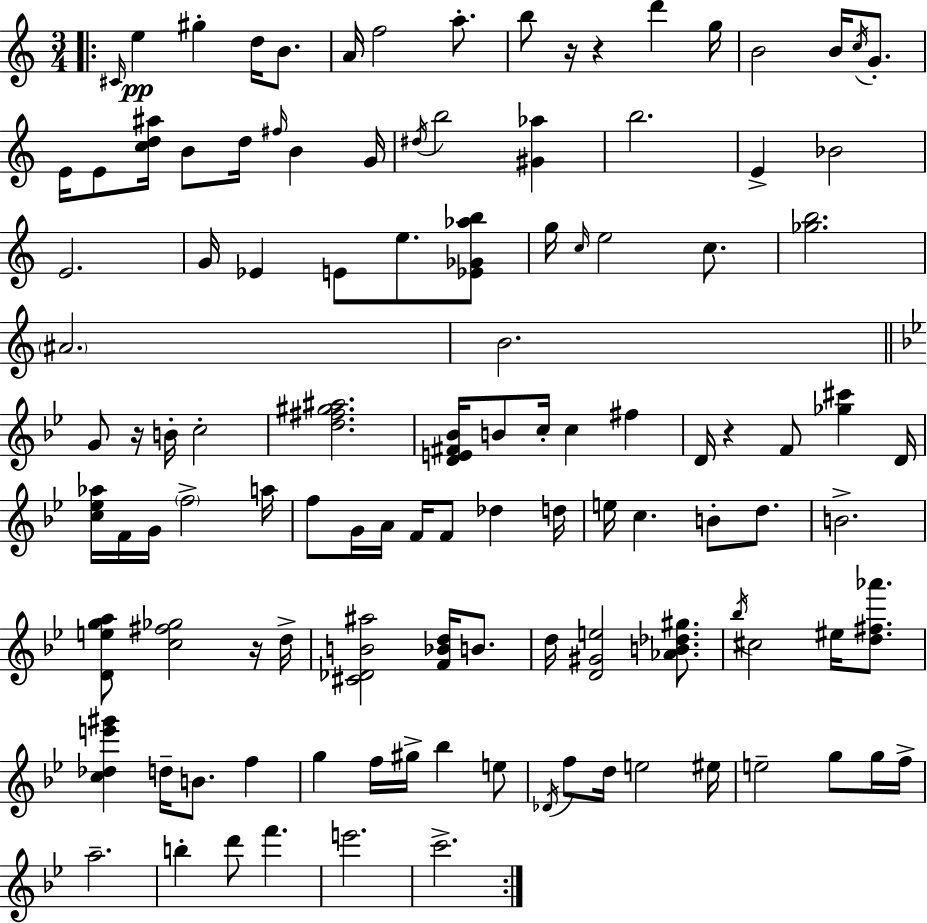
{C#4/s} E5/q G#5/q D5/s B4/e. A4/s F5/h A5/e. B5/e R/s R/q D6/q G5/s B4/h B4/s {C5/s} G4/e. E4/s E4/e [C5,D5,A#5]/s B4/e D5/s {F#5/s} B4/q G4/s {D#5/s} B5/h [G#4,Ab5]/q B5/h. E4/q Bb4/h E4/h. G4/s Eb4/q E4/e E5/e. [Eb4,Gb4,Ab5,B5]/e G5/s {C5/s} E5/h C5/e. [Gb5,B5]/h. A#4/h. B4/h. G4/e R/s B4/s C5/h [D5,F#5,G#5,A#5]/h. [D4,E4,F#4,Bb4]/s B4/e C5/s C5/q F#5/q D4/s R/q F4/e [Gb5,C#6]/q D4/s [C5,Eb5,Ab5]/s F4/s G4/s F5/h A5/s F5/e G4/s A4/s F4/s F4/e Db5/q D5/s E5/s C5/q. B4/e D5/e. B4/h. [D4,E5,G5,A5]/e [C5,F#5,Gb5]/h R/s D5/s [C#4,Db4,B4,A#5]/h [F4,Bb4,D5]/s B4/e. D5/s [D4,G#4,E5]/h [Ab4,B4,Db5,G#5]/e. {Bb5/s} C#5/h E#5/s [D5,F#5,Ab6]/e. [C5,Db5,E6,G#6]/q D5/s B4/e. F5/q G5/q F5/s G#5/s Bb5/q E5/e {Db4/s} F5/e D5/s E5/h E#5/s E5/h G5/e G5/s F5/s A5/h. B5/q D6/e F6/q. E6/h. C6/h.